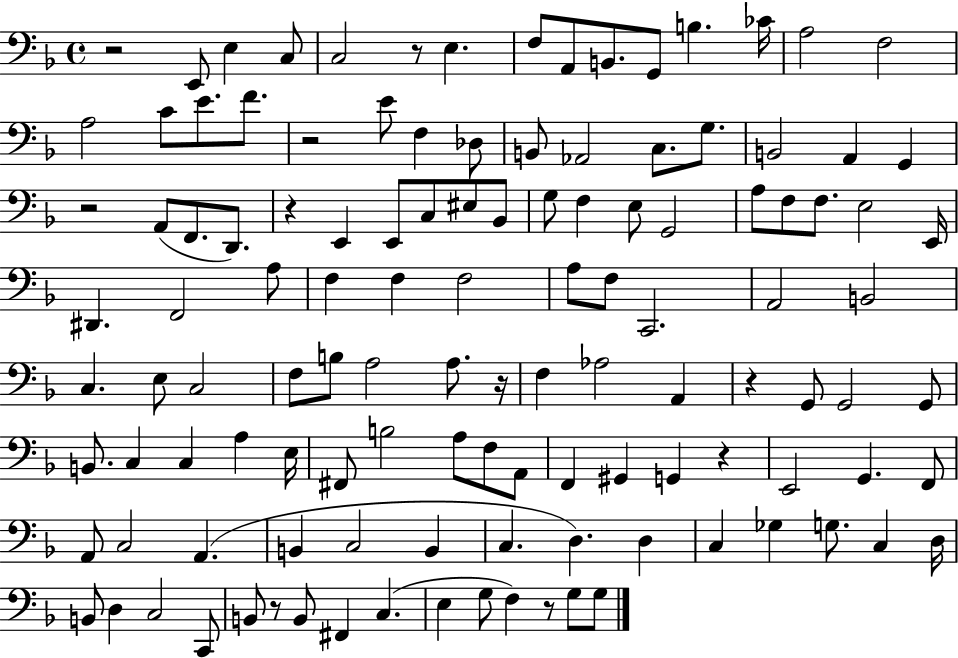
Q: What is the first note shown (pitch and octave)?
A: E2